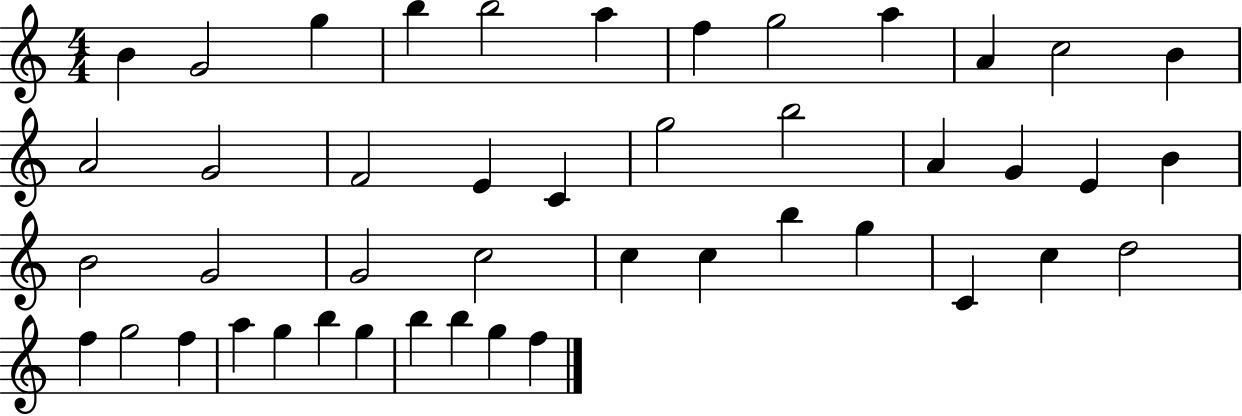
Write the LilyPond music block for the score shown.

{
  \clef treble
  \numericTimeSignature
  \time 4/4
  \key c \major
  b'4 g'2 g''4 | b''4 b''2 a''4 | f''4 g''2 a''4 | a'4 c''2 b'4 | \break a'2 g'2 | f'2 e'4 c'4 | g''2 b''2 | a'4 g'4 e'4 b'4 | \break b'2 g'2 | g'2 c''2 | c''4 c''4 b''4 g''4 | c'4 c''4 d''2 | \break f''4 g''2 f''4 | a''4 g''4 b''4 g''4 | b''4 b''4 g''4 f''4 | \bar "|."
}